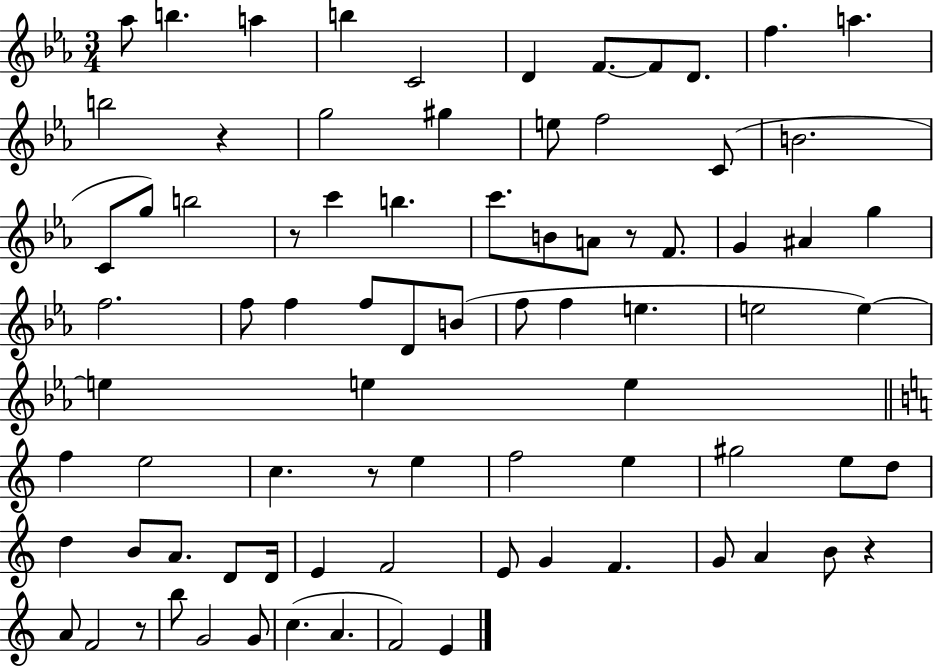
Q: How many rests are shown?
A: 6